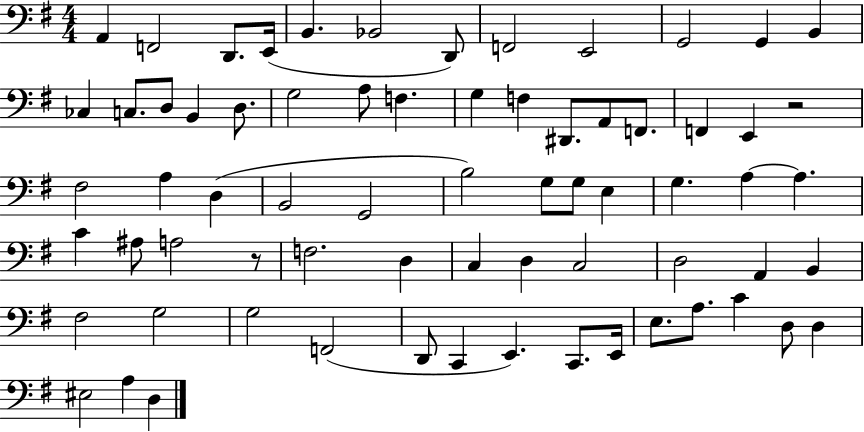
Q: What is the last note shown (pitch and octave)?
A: D3